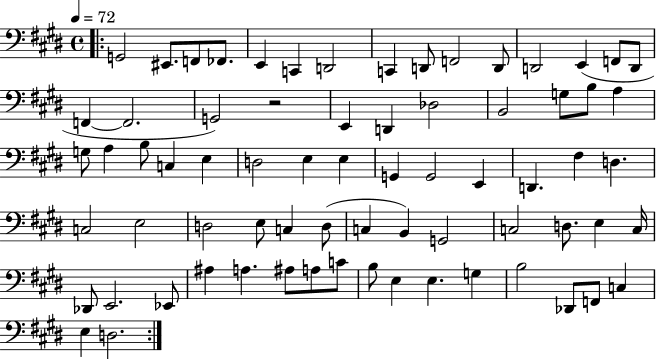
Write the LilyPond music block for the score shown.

{
  \clef bass
  \time 4/4
  \defaultTimeSignature
  \key e \major
  \tempo 4 = 72
  \repeat volta 2 { \bar ".|:" g,2 eis,8. f,8 fes,8. | e,4 c,4 d,2 | c,4 d,8 f,2 d,8 | d,2 e,4( f,8 d,8 | \break f,4~ f,2. | g,2) r2 | e,4 d,4 des2 | b,2 g8 b8 a4 | \break g8 a4 b8 c4 e4 | d2 e4 e4 | g,4 g,2 e,4 | d,4. fis4 d4. | \break c2 e2 | d2 e8 c4 d8( | c4 b,4) g,2 | c2 d8. e4 c16 | \break des,8 e,2. ees,8 | ais4 a4. ais8 a8 c'8 | b8 e4 e4. g4 | b2 des,8 f,8 c4 | \break e4 d2. | }
}